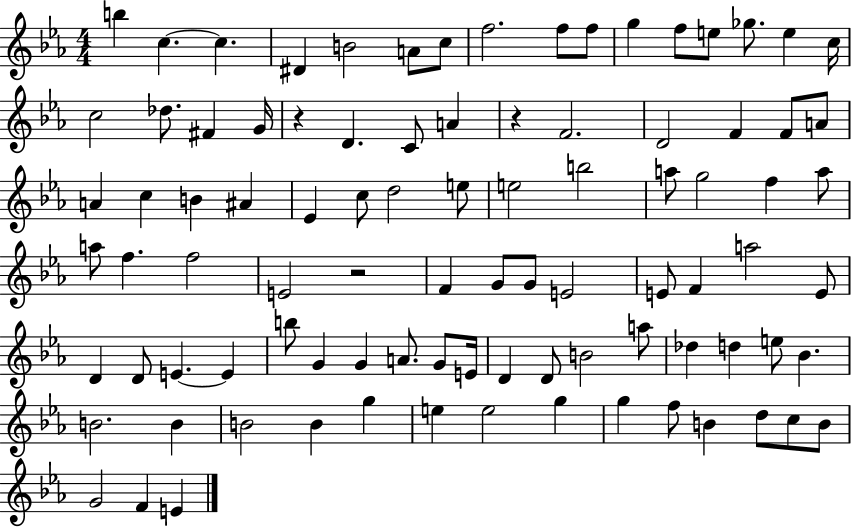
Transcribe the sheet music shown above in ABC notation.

X:1
T:
M:4/4
L:1/8
K:Eb
=b2 c3- c3 | ^D2 =B4 =A c | f6 f f | g2 f =e _g3/2 =e2 c/2 |
c4 _d3/2 ^F2 G/2 | z2 D3 C =A2 | z2 F6 | D4 F2 F =A |
=A2 c2 =B2 ^A2 | E2 c d4 =e | =e4 =b4 | =a g4 f2 =a |
=a f3 f4 | =E4 z4 | F2 G G =E4 | =E F2 =a4 =E |
D2 D =E3- =E2 | =b G2 G2 =A3/2 G =E/2 | D2 D =B4 =a | _d2 =d2 =e B3 |
=B6 =B2 | =B4 =B2 g2 | =e2 =e4 g2 | g2 f =B2 d c =B |
G4 F2 =E2 |]